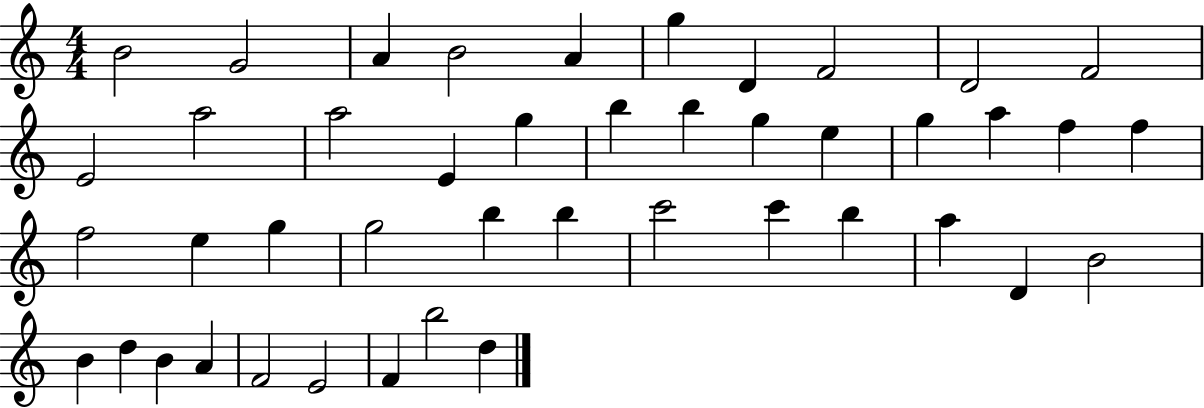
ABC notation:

X:1
T:
M:4/4
L:1/8
K:C
B4 G4 | A2 B4 A2 | g2 D2 F4 | D4 F4 |
E4 a4 | a4 E2 g2 | b2 b2 g2 e2 | g2 a2 f2 f2 |
f4 e2 g2 | g4 b2 b2 | c'4 c'2 b2 | a2 D2 B4 |
B2 d2 B2 A2 | F4 E4 | F2 b4 d2 |]